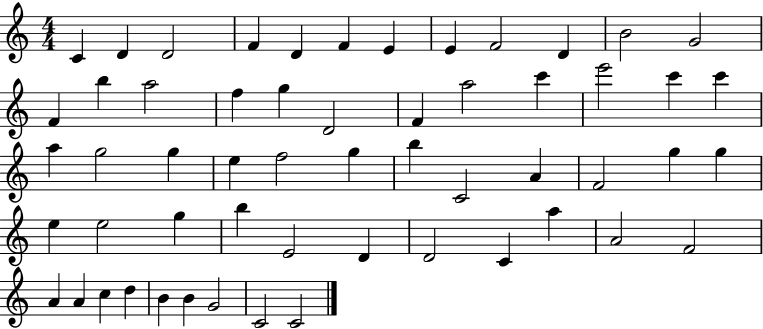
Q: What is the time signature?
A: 4/4